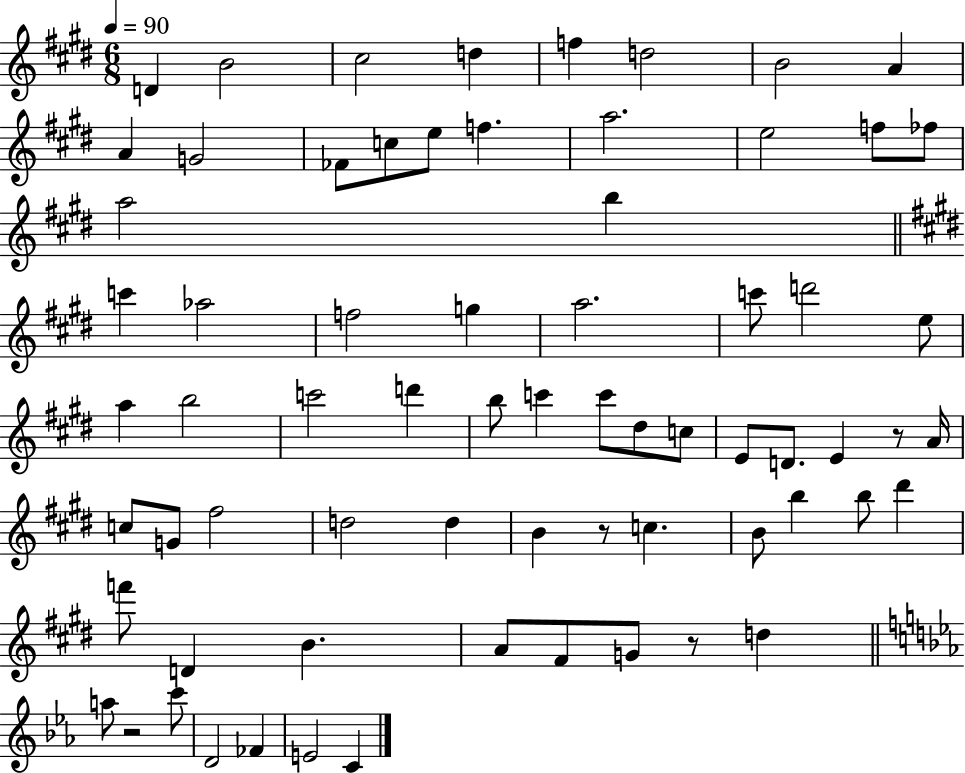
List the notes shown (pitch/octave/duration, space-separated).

D4/q B4/h C#5/h D5/q F5/q D5/h B4/h A4/q A4/q G4/h Fb4/e C5/e E5/e F5/q. A5/h. E5/h F5/e Fb5/e A5/h B5/q C6/q Ab5/h F5/h G5/q A5/h. C6/e D6/h E5/e A5/q B5/h C6/h D6/q B5/e C6/q C6/e D#5/e C5/e E4/e D4/e. E4/q R/e A4/s C5/e G4/e F#5/h D5/h D5/q B4/q R/e C5/q. B4/e B5/q B5/e D#6/q F6/e D4/q B4/q. A4/e F#4/e G4/e R/e D5/q A5/e R/h C6/e D4/h Fb4/q E4/h C4/q